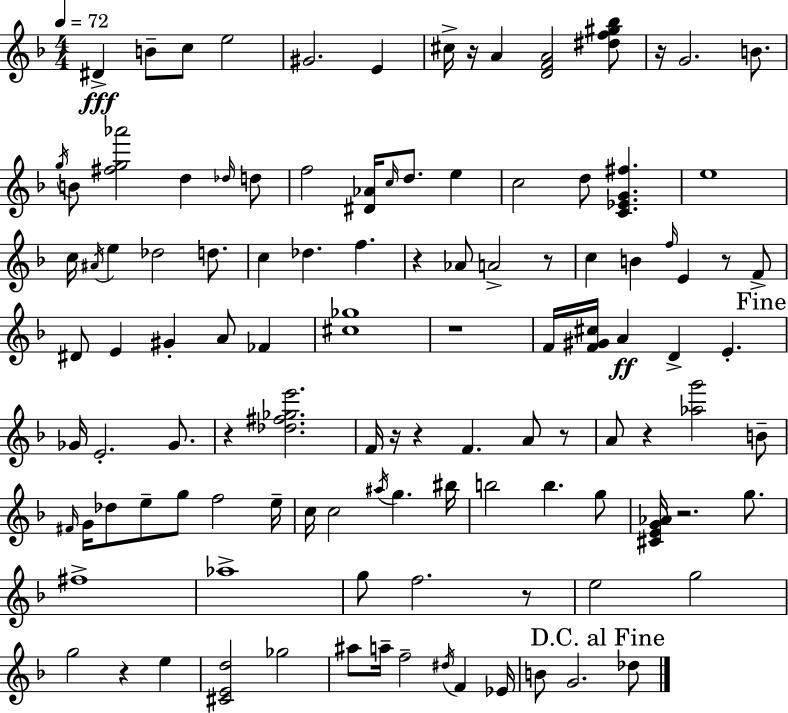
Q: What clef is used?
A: treble